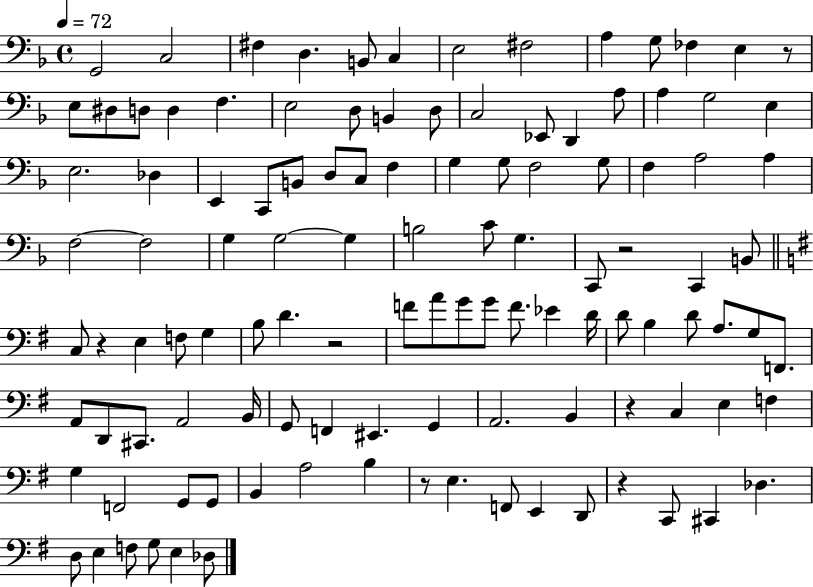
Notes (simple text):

G2/h C3/h F#3/q D3/q. B2/e C3/q E3/h F#3/h A3/q G3/e Fb3/q E3/q R/e E3/e D#3/e D3/e D3/q F3/q. E3/h D3/e B2/q D3/e C3/h Eb2/e D2/q A3/e A3/q G3/h E3/q E3/h. Db3/q E2/q C2/e B2/e D3/e C3/e F3/q G3/q G3/e F3/h G3/e F3/q A3/h A3/q F3/h F3/h G3/q G3/h G3/q B3/h C4/e G3/q. C2/e R/h C2/q B2/e C3/e R/q E3/q F3/e G3/q B3/e D4/q. R/h F4/e A4/e G4/e G4/e F4/e. Eb4/q D4/s D4/e B3/q D4/e A3/e. G3/e F2/e. A2/e D2/e C#2/e. A2/h B2/s G2/e F2/q E#2/q. G2/q A2/h. B2/q R/q C3/q E3/q F3/q G3/q F2/h G2/e G2/e B2/q A3/h B3/q R/e E3/q. F2/e E2/q D2/e R/q C2/e C#2/q Db3/q. D3/e E3/q F3/e G3/e E3/q Db3/e